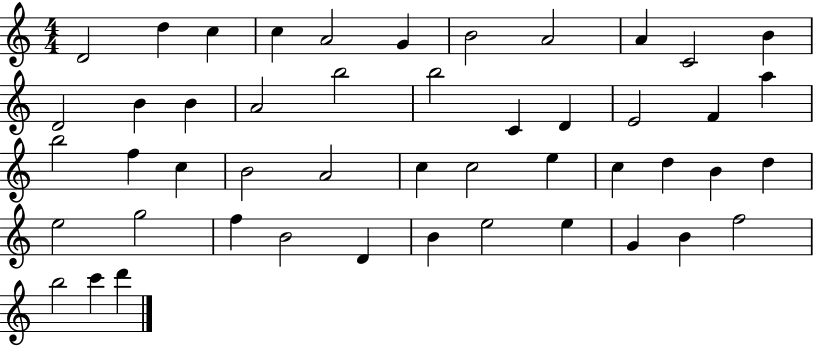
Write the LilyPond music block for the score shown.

{
  \clef treble
  \numericTimeSignature
  \time 4/4
  \key c \major
  d'2 d''4 c''4 | c''4 a'2 g'4 | b'2 a'2 | a'4 c'2 b'4 | \break d'2 b'4 b'4 | a'2 b''2 | b''2 c'4 d'4 | e'2 f'4 a''4 | \break b''2 f''4 c''4 | b'2 a'2 | c''4 c''2 e''4 | c''4 d''4 b'4 d''4 | \break e''2 g''2 | f''4 b'2 d'4 | b'4 e''2 e''4 | g'4 b'4 f''2 | \break b''2 c'''4 d'''4 | \bar "|."
}